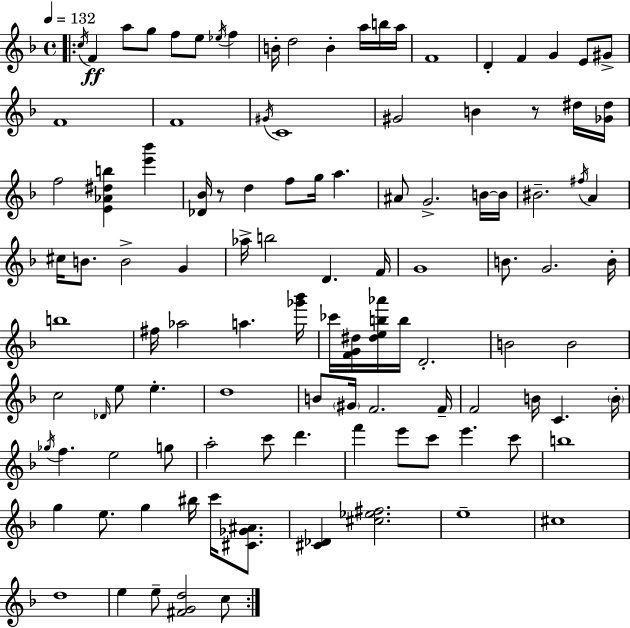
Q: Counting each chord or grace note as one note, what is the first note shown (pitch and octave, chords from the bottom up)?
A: C5